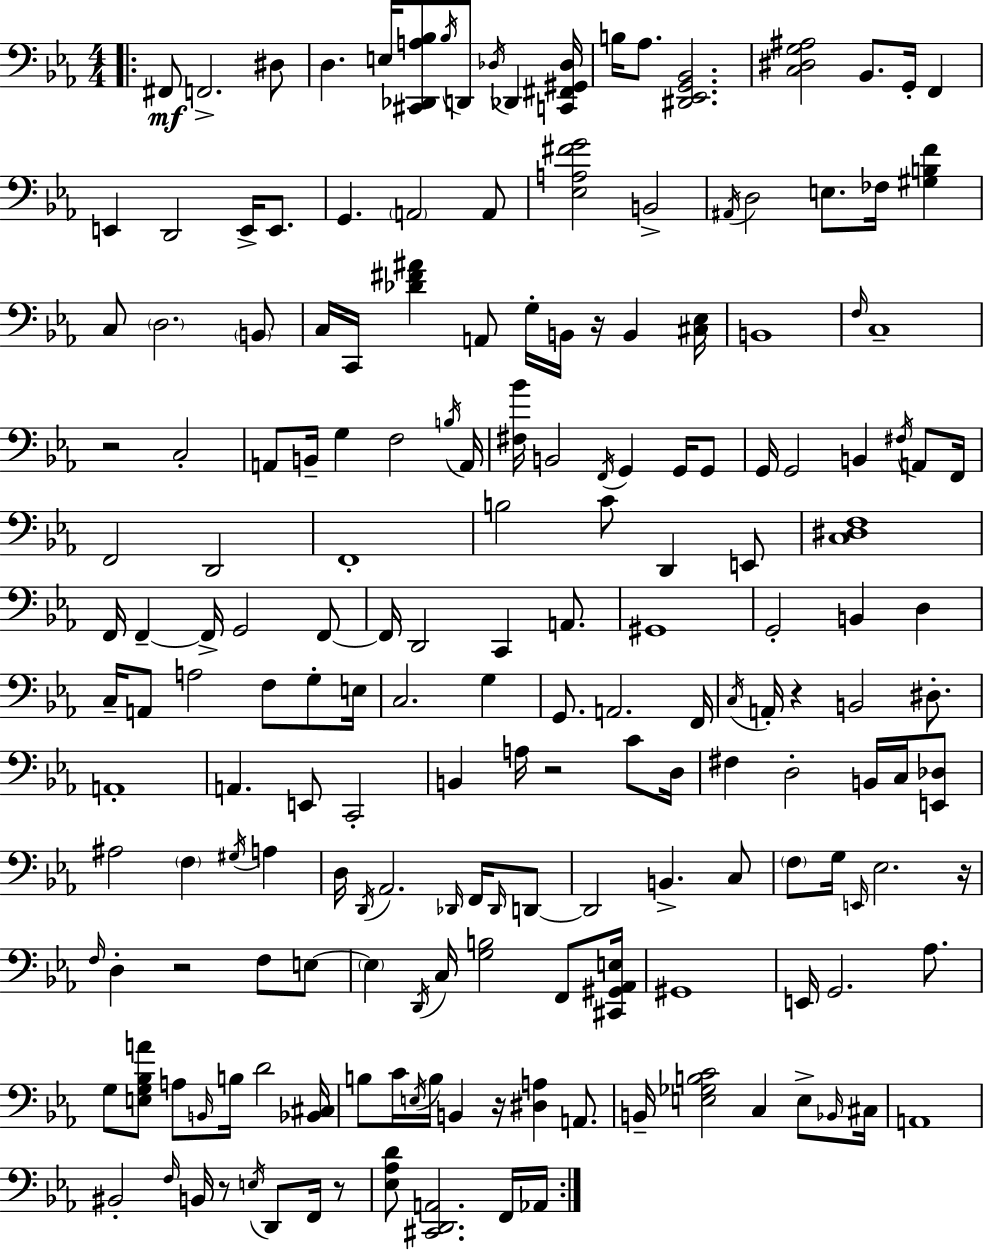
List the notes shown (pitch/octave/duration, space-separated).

F#2/e F2/h. D#3/e D3/q. E3/s [C#2,Db2,A3,Bb3]/e {Bb3/s} D2/e {Db3/s} Db2/q [C2,F#2,G#2,Db3]/s B3/s Ab3/e. [D#2,Eb2,G2,Bb2]/h. [C3,D#3,G3,A#3]/h Bb2/e. G2/s F2/q E2/q D2/h E2/s E2/e. G2/q. A2/h A2/e [Eb3,A3,F#4,G4]/h B2/h {A#2/s} D3/h E3/e. Fb3/s [G#3,B3,F4]/q C3/e D3/h. B2/e C3/s C2/s [Db4,F#4,A#4]/q A2/e G3/s B2/s R/s B2/q [C#3,Eb3]/s B2/w {F3/s} C3/w R/h C3/h A2/e B2/s G3/q F3/h {B3/s} A2/s [F#3,Bb4]/s B2/h {F2/s} G2/q G2/s G2/e G2/s G2/h B2/q {F#3/s} A2/e F2/s F2/h D2/h F2/w B3/h C4/e D2/q E2/e [C3,D#3,F3]/w F2/s F2/q F2/s G2/h F2/e F2/s D2/h C2/q A2/e. G#2/w G2/h B2/q D3/q C3/s A2/e A3/h F3/e G3/e E3/s C3/h. G3/q G2/e. A2/h. F2/s {C3/s} A2/s R/q B2/h D#3/e. A2/w A2/q. E2/e C2/h B2/q A3/s R/h C4/e D3/s F#3/q D3/h B2/s C3/s [E2,Db3]/e A#3/h F3/q {G#3/s} A3/q D3/s {D2/s} Ab2/h. {Db2/s} F2/s {Db2/s} D2/e D2/h B2/q. C3/e F3/e G3/s {E2/s} Eb3/h. R/s {F3/s} D3/q R/h F3/e E3/e E3/q {D2/s} C3/s [G3,B3]/h F2/e [C#2,G#2,Ab2,E3]/s G#2/w E2/s G2/h. Ab3/e. G3/e [E3,G3,Bb3,A4]/e A3/e {B2/s} B3/s D4/h [Bb2,C#3]/s B3/e C4/s {E3/s} B3/s B2/q R/s [D#3,A3]/q A2/e. B2/s [E3,Gb3,B3,C4]/h C3/q E3/e {Bb2/s} C#3/s A2/w B#2/h {F3/s} B2/s R/e {E3/s} D2/e F2/s R/e [Eb3,Ab3,D4]/e [C#2,D2,A2]/h. F2/s Ab2/s